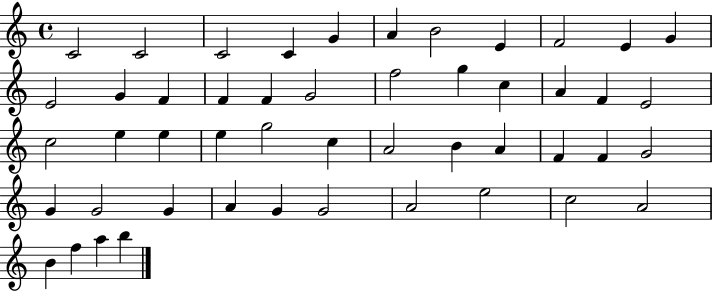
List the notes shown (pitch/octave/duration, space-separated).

C4/h C4/h C4/h C4/q G4/q A4/q B4/h E4/q F4/h E4/q G4/q E4/h G4/q F4/q F4/q F4/q G4/h F5/h G5/q C5/q A4/q F4/q E4/h C5/h E5/q E5/q E5/q G5/h C5/q A4/h B4/q A4/q F4/q F4/q G4/h G4/q G4/h G4/q A4/q G4/q G4/h A4/h E5/h C5/h A4/h B4/q F5/q A5/q B5/q